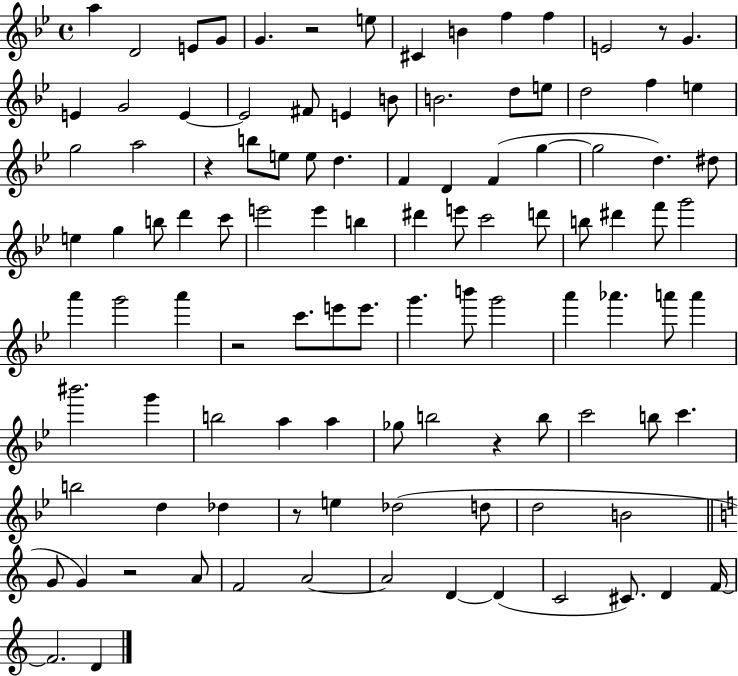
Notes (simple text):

A5/q D4/h E4/e G4/e G4/q. R/h E5/e C#4/q B4/q F5/q F5/q E4/h R/e G4/q. E4/q G4/h E4/q E4/h F#4/e E4/q B4/e B4/h. D5/e E5/e D5/h F5/q E5/q G5/h A5/h R/q B5/e E5/e E5/e D5/q. F4/q D4/q F4/q G5/q G5/h D5/q. D#5/e E5/q G5/q B5/e D6/q C6/e E6/h E6/q B5/q D#6/q E6/e C6/h D6/e B5/e D#6/q F6/e G6/h A6/q G6/h A6/q R/h C6/e. E6/e E6/e. G6/q. B6/e G6/h A6/q Ab6/q. A6/e A6/q B#6/h. G6/q B5/h A5/q A5/q Gb5/e B5/h R/q B5/e C6/h B5/e C6/q. B5/h D5/q Db5/q R/e E5/q Db5/h D5/e D5/h B4/h G4/e G4/q R/h A4/e F4/h A4/h A4/h D4/q D4/q C4/h C#4/e. D4/q F4/s F4/h. D4/q